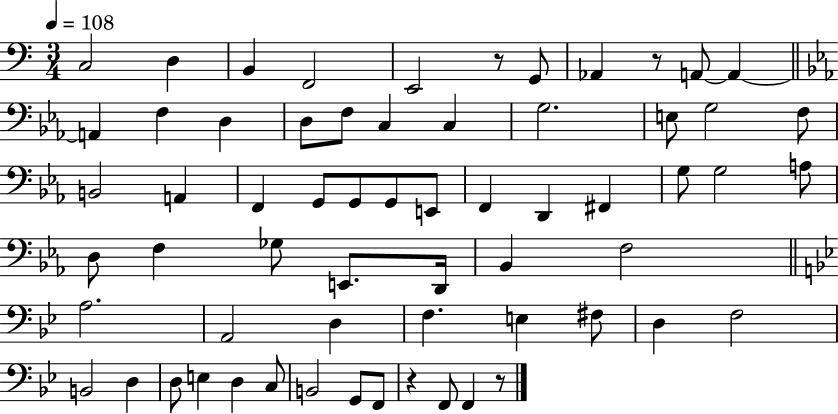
C3/h D3/q B2/q F2/h E2/h R/e G2/e Ab2/q R/e A2/e A2/q A2/q F3/q D3/q D3/e F3/e C3/q C3/q G3/h. E3/e G3/h F3/e B2/h A2/q F2/q G2/e G2/e G2/e E2/e F2/q D2/q F#2/q G3/e G3/h A3/e D3/e F3/q Gb3/e E2/e. D2/s Bb2/q F3/h A3/h. A2/h D3/q F3/q. E3/q F#3/e D3/q F3/h B2/h D3/q D3/e E3/q D3/q C3/e B2/h G2/e F2/e R/q F2/e F2/q R/e